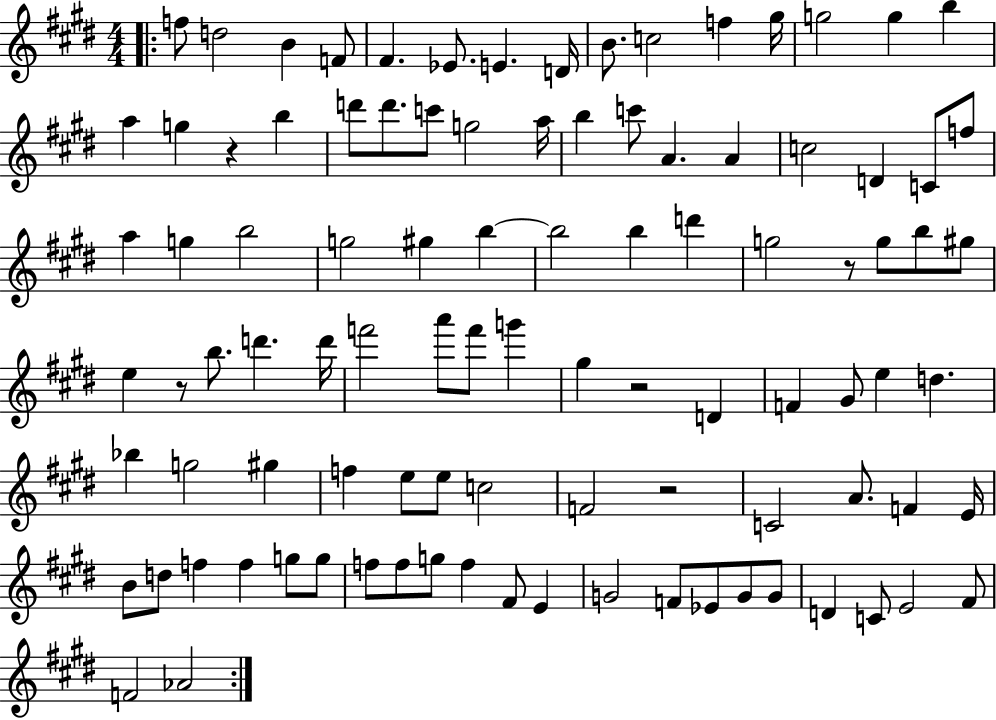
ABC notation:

X:1
T:
M:4/4
L:1/8
K:E
|: =f =d4 B2 =F | F3 _E3/2 =E3 =D/2 | B3/2 =c4 =f2 g/2 | =g4 =g2 b2 |
a2 =g2 z2 b2 | =d' =d'3/2 =c' =g4 a/2 | b2 =c' A3 A2 | =c4 =D2 =C =f |
a2 =g2 b4 | =g4 ^g2 b2- | b4 b2 =d'2 | =g4 z =g b ^g |
e2 z b3/2 =d'3 =d'/2 | =f'4 a' =f' =g'2 | g2 z4 =D2 | =F2 G e2 =d3 |
_b2 =g4 ^g2 | =f2 e e =c4 | =F4 z4 | =C4 A3/2 =F2 E/2 |
B =d =f2 =f2 =g =g | =f =f =g =f2 ^F E2 | =G4 =F _E =G =G | =D2 =C E4 F |
=F4 _A4 :|